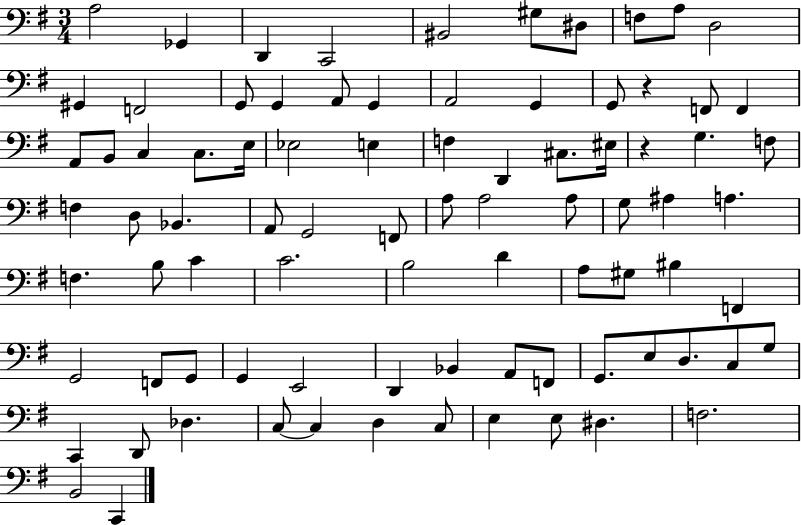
{
  \clef bass
  \numericTimeSignature
  \time 3/4
  \key g \major
  a2 ges,4 | d,4 c,2 | bis,2 gis8 dis8 | f8 a8 d2 | \break gis,4 f,2 | g,8 g,4 a,8 g,4 | a,2 g,4 | g,8 r4 f,8 f,4 | \break a,8 b,8 c4 c8. e16 | ees2 e4 | f4 d,4 cis8. eis16 | r4 g4. f8 | \break f4 d8 bes,4. | a,8 g,2 f,8 | a8 a2 a8 | g8 ais4 a4. | \break f4. b8 c'4 | c'2. | b2 d'4 | a8 gis8 bis4 f,4 | \break g,2 f,8 g,8 | g,4 e,2 | d,4 bes,4 a,8 f,8 | g,8. e8 d8. c8 g8 | \break c,4 d,8 des4. | c8~ c4 d4 c8 | e4 e8 dis4. | f2. | \break b,2 c,4 | \bar "|."
}